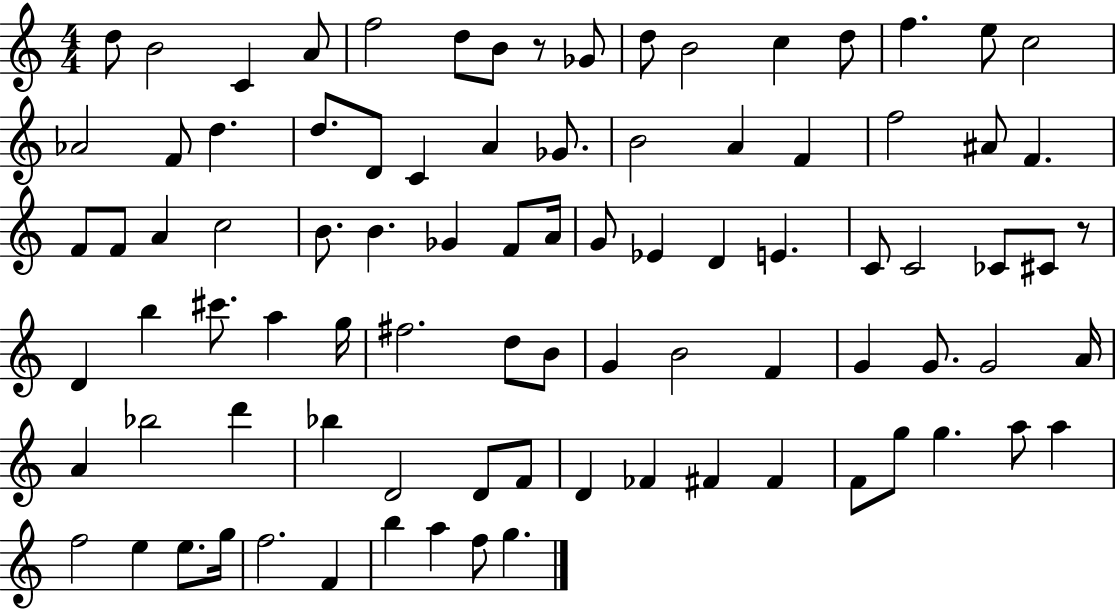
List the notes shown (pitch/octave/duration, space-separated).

D5/e B4/h C4/q A4/e F5/h D5/e B4/e R/e Gb4/e D5/e B4/h C5/q D5/e F5/q. E5/e C5/h Ab4/h F4/e D5/q. D5/e. D4/e C4/q A4/q Gb4/e. B4/h A4/q F4/q F5/h A#4/e F4/q. F4/e F4/e A4/q C5/h B4/e. B4/q. Gb4/q F4/e A4/s G4/e Eb4/q D4/q E4/q. C4/e C4/h Cb4/e C#4/e R/e D4/q B5/q C#6/e. A5/q G5/s F#5/h. D5/e B4/e G4/q B4/h F4/q G4/q G4/e. G4/h A4/s A4/q Bb5/h D6/q Bb5/q D4/h D4/e F4/e D4/q Fb4/q F#4/q F#4/q F4/e G5/e G5/q. A5/e A5/q F5/h E5/q E5/e. G5/s F5/h. F4/q B5/q A5/q F5/e G5/q.